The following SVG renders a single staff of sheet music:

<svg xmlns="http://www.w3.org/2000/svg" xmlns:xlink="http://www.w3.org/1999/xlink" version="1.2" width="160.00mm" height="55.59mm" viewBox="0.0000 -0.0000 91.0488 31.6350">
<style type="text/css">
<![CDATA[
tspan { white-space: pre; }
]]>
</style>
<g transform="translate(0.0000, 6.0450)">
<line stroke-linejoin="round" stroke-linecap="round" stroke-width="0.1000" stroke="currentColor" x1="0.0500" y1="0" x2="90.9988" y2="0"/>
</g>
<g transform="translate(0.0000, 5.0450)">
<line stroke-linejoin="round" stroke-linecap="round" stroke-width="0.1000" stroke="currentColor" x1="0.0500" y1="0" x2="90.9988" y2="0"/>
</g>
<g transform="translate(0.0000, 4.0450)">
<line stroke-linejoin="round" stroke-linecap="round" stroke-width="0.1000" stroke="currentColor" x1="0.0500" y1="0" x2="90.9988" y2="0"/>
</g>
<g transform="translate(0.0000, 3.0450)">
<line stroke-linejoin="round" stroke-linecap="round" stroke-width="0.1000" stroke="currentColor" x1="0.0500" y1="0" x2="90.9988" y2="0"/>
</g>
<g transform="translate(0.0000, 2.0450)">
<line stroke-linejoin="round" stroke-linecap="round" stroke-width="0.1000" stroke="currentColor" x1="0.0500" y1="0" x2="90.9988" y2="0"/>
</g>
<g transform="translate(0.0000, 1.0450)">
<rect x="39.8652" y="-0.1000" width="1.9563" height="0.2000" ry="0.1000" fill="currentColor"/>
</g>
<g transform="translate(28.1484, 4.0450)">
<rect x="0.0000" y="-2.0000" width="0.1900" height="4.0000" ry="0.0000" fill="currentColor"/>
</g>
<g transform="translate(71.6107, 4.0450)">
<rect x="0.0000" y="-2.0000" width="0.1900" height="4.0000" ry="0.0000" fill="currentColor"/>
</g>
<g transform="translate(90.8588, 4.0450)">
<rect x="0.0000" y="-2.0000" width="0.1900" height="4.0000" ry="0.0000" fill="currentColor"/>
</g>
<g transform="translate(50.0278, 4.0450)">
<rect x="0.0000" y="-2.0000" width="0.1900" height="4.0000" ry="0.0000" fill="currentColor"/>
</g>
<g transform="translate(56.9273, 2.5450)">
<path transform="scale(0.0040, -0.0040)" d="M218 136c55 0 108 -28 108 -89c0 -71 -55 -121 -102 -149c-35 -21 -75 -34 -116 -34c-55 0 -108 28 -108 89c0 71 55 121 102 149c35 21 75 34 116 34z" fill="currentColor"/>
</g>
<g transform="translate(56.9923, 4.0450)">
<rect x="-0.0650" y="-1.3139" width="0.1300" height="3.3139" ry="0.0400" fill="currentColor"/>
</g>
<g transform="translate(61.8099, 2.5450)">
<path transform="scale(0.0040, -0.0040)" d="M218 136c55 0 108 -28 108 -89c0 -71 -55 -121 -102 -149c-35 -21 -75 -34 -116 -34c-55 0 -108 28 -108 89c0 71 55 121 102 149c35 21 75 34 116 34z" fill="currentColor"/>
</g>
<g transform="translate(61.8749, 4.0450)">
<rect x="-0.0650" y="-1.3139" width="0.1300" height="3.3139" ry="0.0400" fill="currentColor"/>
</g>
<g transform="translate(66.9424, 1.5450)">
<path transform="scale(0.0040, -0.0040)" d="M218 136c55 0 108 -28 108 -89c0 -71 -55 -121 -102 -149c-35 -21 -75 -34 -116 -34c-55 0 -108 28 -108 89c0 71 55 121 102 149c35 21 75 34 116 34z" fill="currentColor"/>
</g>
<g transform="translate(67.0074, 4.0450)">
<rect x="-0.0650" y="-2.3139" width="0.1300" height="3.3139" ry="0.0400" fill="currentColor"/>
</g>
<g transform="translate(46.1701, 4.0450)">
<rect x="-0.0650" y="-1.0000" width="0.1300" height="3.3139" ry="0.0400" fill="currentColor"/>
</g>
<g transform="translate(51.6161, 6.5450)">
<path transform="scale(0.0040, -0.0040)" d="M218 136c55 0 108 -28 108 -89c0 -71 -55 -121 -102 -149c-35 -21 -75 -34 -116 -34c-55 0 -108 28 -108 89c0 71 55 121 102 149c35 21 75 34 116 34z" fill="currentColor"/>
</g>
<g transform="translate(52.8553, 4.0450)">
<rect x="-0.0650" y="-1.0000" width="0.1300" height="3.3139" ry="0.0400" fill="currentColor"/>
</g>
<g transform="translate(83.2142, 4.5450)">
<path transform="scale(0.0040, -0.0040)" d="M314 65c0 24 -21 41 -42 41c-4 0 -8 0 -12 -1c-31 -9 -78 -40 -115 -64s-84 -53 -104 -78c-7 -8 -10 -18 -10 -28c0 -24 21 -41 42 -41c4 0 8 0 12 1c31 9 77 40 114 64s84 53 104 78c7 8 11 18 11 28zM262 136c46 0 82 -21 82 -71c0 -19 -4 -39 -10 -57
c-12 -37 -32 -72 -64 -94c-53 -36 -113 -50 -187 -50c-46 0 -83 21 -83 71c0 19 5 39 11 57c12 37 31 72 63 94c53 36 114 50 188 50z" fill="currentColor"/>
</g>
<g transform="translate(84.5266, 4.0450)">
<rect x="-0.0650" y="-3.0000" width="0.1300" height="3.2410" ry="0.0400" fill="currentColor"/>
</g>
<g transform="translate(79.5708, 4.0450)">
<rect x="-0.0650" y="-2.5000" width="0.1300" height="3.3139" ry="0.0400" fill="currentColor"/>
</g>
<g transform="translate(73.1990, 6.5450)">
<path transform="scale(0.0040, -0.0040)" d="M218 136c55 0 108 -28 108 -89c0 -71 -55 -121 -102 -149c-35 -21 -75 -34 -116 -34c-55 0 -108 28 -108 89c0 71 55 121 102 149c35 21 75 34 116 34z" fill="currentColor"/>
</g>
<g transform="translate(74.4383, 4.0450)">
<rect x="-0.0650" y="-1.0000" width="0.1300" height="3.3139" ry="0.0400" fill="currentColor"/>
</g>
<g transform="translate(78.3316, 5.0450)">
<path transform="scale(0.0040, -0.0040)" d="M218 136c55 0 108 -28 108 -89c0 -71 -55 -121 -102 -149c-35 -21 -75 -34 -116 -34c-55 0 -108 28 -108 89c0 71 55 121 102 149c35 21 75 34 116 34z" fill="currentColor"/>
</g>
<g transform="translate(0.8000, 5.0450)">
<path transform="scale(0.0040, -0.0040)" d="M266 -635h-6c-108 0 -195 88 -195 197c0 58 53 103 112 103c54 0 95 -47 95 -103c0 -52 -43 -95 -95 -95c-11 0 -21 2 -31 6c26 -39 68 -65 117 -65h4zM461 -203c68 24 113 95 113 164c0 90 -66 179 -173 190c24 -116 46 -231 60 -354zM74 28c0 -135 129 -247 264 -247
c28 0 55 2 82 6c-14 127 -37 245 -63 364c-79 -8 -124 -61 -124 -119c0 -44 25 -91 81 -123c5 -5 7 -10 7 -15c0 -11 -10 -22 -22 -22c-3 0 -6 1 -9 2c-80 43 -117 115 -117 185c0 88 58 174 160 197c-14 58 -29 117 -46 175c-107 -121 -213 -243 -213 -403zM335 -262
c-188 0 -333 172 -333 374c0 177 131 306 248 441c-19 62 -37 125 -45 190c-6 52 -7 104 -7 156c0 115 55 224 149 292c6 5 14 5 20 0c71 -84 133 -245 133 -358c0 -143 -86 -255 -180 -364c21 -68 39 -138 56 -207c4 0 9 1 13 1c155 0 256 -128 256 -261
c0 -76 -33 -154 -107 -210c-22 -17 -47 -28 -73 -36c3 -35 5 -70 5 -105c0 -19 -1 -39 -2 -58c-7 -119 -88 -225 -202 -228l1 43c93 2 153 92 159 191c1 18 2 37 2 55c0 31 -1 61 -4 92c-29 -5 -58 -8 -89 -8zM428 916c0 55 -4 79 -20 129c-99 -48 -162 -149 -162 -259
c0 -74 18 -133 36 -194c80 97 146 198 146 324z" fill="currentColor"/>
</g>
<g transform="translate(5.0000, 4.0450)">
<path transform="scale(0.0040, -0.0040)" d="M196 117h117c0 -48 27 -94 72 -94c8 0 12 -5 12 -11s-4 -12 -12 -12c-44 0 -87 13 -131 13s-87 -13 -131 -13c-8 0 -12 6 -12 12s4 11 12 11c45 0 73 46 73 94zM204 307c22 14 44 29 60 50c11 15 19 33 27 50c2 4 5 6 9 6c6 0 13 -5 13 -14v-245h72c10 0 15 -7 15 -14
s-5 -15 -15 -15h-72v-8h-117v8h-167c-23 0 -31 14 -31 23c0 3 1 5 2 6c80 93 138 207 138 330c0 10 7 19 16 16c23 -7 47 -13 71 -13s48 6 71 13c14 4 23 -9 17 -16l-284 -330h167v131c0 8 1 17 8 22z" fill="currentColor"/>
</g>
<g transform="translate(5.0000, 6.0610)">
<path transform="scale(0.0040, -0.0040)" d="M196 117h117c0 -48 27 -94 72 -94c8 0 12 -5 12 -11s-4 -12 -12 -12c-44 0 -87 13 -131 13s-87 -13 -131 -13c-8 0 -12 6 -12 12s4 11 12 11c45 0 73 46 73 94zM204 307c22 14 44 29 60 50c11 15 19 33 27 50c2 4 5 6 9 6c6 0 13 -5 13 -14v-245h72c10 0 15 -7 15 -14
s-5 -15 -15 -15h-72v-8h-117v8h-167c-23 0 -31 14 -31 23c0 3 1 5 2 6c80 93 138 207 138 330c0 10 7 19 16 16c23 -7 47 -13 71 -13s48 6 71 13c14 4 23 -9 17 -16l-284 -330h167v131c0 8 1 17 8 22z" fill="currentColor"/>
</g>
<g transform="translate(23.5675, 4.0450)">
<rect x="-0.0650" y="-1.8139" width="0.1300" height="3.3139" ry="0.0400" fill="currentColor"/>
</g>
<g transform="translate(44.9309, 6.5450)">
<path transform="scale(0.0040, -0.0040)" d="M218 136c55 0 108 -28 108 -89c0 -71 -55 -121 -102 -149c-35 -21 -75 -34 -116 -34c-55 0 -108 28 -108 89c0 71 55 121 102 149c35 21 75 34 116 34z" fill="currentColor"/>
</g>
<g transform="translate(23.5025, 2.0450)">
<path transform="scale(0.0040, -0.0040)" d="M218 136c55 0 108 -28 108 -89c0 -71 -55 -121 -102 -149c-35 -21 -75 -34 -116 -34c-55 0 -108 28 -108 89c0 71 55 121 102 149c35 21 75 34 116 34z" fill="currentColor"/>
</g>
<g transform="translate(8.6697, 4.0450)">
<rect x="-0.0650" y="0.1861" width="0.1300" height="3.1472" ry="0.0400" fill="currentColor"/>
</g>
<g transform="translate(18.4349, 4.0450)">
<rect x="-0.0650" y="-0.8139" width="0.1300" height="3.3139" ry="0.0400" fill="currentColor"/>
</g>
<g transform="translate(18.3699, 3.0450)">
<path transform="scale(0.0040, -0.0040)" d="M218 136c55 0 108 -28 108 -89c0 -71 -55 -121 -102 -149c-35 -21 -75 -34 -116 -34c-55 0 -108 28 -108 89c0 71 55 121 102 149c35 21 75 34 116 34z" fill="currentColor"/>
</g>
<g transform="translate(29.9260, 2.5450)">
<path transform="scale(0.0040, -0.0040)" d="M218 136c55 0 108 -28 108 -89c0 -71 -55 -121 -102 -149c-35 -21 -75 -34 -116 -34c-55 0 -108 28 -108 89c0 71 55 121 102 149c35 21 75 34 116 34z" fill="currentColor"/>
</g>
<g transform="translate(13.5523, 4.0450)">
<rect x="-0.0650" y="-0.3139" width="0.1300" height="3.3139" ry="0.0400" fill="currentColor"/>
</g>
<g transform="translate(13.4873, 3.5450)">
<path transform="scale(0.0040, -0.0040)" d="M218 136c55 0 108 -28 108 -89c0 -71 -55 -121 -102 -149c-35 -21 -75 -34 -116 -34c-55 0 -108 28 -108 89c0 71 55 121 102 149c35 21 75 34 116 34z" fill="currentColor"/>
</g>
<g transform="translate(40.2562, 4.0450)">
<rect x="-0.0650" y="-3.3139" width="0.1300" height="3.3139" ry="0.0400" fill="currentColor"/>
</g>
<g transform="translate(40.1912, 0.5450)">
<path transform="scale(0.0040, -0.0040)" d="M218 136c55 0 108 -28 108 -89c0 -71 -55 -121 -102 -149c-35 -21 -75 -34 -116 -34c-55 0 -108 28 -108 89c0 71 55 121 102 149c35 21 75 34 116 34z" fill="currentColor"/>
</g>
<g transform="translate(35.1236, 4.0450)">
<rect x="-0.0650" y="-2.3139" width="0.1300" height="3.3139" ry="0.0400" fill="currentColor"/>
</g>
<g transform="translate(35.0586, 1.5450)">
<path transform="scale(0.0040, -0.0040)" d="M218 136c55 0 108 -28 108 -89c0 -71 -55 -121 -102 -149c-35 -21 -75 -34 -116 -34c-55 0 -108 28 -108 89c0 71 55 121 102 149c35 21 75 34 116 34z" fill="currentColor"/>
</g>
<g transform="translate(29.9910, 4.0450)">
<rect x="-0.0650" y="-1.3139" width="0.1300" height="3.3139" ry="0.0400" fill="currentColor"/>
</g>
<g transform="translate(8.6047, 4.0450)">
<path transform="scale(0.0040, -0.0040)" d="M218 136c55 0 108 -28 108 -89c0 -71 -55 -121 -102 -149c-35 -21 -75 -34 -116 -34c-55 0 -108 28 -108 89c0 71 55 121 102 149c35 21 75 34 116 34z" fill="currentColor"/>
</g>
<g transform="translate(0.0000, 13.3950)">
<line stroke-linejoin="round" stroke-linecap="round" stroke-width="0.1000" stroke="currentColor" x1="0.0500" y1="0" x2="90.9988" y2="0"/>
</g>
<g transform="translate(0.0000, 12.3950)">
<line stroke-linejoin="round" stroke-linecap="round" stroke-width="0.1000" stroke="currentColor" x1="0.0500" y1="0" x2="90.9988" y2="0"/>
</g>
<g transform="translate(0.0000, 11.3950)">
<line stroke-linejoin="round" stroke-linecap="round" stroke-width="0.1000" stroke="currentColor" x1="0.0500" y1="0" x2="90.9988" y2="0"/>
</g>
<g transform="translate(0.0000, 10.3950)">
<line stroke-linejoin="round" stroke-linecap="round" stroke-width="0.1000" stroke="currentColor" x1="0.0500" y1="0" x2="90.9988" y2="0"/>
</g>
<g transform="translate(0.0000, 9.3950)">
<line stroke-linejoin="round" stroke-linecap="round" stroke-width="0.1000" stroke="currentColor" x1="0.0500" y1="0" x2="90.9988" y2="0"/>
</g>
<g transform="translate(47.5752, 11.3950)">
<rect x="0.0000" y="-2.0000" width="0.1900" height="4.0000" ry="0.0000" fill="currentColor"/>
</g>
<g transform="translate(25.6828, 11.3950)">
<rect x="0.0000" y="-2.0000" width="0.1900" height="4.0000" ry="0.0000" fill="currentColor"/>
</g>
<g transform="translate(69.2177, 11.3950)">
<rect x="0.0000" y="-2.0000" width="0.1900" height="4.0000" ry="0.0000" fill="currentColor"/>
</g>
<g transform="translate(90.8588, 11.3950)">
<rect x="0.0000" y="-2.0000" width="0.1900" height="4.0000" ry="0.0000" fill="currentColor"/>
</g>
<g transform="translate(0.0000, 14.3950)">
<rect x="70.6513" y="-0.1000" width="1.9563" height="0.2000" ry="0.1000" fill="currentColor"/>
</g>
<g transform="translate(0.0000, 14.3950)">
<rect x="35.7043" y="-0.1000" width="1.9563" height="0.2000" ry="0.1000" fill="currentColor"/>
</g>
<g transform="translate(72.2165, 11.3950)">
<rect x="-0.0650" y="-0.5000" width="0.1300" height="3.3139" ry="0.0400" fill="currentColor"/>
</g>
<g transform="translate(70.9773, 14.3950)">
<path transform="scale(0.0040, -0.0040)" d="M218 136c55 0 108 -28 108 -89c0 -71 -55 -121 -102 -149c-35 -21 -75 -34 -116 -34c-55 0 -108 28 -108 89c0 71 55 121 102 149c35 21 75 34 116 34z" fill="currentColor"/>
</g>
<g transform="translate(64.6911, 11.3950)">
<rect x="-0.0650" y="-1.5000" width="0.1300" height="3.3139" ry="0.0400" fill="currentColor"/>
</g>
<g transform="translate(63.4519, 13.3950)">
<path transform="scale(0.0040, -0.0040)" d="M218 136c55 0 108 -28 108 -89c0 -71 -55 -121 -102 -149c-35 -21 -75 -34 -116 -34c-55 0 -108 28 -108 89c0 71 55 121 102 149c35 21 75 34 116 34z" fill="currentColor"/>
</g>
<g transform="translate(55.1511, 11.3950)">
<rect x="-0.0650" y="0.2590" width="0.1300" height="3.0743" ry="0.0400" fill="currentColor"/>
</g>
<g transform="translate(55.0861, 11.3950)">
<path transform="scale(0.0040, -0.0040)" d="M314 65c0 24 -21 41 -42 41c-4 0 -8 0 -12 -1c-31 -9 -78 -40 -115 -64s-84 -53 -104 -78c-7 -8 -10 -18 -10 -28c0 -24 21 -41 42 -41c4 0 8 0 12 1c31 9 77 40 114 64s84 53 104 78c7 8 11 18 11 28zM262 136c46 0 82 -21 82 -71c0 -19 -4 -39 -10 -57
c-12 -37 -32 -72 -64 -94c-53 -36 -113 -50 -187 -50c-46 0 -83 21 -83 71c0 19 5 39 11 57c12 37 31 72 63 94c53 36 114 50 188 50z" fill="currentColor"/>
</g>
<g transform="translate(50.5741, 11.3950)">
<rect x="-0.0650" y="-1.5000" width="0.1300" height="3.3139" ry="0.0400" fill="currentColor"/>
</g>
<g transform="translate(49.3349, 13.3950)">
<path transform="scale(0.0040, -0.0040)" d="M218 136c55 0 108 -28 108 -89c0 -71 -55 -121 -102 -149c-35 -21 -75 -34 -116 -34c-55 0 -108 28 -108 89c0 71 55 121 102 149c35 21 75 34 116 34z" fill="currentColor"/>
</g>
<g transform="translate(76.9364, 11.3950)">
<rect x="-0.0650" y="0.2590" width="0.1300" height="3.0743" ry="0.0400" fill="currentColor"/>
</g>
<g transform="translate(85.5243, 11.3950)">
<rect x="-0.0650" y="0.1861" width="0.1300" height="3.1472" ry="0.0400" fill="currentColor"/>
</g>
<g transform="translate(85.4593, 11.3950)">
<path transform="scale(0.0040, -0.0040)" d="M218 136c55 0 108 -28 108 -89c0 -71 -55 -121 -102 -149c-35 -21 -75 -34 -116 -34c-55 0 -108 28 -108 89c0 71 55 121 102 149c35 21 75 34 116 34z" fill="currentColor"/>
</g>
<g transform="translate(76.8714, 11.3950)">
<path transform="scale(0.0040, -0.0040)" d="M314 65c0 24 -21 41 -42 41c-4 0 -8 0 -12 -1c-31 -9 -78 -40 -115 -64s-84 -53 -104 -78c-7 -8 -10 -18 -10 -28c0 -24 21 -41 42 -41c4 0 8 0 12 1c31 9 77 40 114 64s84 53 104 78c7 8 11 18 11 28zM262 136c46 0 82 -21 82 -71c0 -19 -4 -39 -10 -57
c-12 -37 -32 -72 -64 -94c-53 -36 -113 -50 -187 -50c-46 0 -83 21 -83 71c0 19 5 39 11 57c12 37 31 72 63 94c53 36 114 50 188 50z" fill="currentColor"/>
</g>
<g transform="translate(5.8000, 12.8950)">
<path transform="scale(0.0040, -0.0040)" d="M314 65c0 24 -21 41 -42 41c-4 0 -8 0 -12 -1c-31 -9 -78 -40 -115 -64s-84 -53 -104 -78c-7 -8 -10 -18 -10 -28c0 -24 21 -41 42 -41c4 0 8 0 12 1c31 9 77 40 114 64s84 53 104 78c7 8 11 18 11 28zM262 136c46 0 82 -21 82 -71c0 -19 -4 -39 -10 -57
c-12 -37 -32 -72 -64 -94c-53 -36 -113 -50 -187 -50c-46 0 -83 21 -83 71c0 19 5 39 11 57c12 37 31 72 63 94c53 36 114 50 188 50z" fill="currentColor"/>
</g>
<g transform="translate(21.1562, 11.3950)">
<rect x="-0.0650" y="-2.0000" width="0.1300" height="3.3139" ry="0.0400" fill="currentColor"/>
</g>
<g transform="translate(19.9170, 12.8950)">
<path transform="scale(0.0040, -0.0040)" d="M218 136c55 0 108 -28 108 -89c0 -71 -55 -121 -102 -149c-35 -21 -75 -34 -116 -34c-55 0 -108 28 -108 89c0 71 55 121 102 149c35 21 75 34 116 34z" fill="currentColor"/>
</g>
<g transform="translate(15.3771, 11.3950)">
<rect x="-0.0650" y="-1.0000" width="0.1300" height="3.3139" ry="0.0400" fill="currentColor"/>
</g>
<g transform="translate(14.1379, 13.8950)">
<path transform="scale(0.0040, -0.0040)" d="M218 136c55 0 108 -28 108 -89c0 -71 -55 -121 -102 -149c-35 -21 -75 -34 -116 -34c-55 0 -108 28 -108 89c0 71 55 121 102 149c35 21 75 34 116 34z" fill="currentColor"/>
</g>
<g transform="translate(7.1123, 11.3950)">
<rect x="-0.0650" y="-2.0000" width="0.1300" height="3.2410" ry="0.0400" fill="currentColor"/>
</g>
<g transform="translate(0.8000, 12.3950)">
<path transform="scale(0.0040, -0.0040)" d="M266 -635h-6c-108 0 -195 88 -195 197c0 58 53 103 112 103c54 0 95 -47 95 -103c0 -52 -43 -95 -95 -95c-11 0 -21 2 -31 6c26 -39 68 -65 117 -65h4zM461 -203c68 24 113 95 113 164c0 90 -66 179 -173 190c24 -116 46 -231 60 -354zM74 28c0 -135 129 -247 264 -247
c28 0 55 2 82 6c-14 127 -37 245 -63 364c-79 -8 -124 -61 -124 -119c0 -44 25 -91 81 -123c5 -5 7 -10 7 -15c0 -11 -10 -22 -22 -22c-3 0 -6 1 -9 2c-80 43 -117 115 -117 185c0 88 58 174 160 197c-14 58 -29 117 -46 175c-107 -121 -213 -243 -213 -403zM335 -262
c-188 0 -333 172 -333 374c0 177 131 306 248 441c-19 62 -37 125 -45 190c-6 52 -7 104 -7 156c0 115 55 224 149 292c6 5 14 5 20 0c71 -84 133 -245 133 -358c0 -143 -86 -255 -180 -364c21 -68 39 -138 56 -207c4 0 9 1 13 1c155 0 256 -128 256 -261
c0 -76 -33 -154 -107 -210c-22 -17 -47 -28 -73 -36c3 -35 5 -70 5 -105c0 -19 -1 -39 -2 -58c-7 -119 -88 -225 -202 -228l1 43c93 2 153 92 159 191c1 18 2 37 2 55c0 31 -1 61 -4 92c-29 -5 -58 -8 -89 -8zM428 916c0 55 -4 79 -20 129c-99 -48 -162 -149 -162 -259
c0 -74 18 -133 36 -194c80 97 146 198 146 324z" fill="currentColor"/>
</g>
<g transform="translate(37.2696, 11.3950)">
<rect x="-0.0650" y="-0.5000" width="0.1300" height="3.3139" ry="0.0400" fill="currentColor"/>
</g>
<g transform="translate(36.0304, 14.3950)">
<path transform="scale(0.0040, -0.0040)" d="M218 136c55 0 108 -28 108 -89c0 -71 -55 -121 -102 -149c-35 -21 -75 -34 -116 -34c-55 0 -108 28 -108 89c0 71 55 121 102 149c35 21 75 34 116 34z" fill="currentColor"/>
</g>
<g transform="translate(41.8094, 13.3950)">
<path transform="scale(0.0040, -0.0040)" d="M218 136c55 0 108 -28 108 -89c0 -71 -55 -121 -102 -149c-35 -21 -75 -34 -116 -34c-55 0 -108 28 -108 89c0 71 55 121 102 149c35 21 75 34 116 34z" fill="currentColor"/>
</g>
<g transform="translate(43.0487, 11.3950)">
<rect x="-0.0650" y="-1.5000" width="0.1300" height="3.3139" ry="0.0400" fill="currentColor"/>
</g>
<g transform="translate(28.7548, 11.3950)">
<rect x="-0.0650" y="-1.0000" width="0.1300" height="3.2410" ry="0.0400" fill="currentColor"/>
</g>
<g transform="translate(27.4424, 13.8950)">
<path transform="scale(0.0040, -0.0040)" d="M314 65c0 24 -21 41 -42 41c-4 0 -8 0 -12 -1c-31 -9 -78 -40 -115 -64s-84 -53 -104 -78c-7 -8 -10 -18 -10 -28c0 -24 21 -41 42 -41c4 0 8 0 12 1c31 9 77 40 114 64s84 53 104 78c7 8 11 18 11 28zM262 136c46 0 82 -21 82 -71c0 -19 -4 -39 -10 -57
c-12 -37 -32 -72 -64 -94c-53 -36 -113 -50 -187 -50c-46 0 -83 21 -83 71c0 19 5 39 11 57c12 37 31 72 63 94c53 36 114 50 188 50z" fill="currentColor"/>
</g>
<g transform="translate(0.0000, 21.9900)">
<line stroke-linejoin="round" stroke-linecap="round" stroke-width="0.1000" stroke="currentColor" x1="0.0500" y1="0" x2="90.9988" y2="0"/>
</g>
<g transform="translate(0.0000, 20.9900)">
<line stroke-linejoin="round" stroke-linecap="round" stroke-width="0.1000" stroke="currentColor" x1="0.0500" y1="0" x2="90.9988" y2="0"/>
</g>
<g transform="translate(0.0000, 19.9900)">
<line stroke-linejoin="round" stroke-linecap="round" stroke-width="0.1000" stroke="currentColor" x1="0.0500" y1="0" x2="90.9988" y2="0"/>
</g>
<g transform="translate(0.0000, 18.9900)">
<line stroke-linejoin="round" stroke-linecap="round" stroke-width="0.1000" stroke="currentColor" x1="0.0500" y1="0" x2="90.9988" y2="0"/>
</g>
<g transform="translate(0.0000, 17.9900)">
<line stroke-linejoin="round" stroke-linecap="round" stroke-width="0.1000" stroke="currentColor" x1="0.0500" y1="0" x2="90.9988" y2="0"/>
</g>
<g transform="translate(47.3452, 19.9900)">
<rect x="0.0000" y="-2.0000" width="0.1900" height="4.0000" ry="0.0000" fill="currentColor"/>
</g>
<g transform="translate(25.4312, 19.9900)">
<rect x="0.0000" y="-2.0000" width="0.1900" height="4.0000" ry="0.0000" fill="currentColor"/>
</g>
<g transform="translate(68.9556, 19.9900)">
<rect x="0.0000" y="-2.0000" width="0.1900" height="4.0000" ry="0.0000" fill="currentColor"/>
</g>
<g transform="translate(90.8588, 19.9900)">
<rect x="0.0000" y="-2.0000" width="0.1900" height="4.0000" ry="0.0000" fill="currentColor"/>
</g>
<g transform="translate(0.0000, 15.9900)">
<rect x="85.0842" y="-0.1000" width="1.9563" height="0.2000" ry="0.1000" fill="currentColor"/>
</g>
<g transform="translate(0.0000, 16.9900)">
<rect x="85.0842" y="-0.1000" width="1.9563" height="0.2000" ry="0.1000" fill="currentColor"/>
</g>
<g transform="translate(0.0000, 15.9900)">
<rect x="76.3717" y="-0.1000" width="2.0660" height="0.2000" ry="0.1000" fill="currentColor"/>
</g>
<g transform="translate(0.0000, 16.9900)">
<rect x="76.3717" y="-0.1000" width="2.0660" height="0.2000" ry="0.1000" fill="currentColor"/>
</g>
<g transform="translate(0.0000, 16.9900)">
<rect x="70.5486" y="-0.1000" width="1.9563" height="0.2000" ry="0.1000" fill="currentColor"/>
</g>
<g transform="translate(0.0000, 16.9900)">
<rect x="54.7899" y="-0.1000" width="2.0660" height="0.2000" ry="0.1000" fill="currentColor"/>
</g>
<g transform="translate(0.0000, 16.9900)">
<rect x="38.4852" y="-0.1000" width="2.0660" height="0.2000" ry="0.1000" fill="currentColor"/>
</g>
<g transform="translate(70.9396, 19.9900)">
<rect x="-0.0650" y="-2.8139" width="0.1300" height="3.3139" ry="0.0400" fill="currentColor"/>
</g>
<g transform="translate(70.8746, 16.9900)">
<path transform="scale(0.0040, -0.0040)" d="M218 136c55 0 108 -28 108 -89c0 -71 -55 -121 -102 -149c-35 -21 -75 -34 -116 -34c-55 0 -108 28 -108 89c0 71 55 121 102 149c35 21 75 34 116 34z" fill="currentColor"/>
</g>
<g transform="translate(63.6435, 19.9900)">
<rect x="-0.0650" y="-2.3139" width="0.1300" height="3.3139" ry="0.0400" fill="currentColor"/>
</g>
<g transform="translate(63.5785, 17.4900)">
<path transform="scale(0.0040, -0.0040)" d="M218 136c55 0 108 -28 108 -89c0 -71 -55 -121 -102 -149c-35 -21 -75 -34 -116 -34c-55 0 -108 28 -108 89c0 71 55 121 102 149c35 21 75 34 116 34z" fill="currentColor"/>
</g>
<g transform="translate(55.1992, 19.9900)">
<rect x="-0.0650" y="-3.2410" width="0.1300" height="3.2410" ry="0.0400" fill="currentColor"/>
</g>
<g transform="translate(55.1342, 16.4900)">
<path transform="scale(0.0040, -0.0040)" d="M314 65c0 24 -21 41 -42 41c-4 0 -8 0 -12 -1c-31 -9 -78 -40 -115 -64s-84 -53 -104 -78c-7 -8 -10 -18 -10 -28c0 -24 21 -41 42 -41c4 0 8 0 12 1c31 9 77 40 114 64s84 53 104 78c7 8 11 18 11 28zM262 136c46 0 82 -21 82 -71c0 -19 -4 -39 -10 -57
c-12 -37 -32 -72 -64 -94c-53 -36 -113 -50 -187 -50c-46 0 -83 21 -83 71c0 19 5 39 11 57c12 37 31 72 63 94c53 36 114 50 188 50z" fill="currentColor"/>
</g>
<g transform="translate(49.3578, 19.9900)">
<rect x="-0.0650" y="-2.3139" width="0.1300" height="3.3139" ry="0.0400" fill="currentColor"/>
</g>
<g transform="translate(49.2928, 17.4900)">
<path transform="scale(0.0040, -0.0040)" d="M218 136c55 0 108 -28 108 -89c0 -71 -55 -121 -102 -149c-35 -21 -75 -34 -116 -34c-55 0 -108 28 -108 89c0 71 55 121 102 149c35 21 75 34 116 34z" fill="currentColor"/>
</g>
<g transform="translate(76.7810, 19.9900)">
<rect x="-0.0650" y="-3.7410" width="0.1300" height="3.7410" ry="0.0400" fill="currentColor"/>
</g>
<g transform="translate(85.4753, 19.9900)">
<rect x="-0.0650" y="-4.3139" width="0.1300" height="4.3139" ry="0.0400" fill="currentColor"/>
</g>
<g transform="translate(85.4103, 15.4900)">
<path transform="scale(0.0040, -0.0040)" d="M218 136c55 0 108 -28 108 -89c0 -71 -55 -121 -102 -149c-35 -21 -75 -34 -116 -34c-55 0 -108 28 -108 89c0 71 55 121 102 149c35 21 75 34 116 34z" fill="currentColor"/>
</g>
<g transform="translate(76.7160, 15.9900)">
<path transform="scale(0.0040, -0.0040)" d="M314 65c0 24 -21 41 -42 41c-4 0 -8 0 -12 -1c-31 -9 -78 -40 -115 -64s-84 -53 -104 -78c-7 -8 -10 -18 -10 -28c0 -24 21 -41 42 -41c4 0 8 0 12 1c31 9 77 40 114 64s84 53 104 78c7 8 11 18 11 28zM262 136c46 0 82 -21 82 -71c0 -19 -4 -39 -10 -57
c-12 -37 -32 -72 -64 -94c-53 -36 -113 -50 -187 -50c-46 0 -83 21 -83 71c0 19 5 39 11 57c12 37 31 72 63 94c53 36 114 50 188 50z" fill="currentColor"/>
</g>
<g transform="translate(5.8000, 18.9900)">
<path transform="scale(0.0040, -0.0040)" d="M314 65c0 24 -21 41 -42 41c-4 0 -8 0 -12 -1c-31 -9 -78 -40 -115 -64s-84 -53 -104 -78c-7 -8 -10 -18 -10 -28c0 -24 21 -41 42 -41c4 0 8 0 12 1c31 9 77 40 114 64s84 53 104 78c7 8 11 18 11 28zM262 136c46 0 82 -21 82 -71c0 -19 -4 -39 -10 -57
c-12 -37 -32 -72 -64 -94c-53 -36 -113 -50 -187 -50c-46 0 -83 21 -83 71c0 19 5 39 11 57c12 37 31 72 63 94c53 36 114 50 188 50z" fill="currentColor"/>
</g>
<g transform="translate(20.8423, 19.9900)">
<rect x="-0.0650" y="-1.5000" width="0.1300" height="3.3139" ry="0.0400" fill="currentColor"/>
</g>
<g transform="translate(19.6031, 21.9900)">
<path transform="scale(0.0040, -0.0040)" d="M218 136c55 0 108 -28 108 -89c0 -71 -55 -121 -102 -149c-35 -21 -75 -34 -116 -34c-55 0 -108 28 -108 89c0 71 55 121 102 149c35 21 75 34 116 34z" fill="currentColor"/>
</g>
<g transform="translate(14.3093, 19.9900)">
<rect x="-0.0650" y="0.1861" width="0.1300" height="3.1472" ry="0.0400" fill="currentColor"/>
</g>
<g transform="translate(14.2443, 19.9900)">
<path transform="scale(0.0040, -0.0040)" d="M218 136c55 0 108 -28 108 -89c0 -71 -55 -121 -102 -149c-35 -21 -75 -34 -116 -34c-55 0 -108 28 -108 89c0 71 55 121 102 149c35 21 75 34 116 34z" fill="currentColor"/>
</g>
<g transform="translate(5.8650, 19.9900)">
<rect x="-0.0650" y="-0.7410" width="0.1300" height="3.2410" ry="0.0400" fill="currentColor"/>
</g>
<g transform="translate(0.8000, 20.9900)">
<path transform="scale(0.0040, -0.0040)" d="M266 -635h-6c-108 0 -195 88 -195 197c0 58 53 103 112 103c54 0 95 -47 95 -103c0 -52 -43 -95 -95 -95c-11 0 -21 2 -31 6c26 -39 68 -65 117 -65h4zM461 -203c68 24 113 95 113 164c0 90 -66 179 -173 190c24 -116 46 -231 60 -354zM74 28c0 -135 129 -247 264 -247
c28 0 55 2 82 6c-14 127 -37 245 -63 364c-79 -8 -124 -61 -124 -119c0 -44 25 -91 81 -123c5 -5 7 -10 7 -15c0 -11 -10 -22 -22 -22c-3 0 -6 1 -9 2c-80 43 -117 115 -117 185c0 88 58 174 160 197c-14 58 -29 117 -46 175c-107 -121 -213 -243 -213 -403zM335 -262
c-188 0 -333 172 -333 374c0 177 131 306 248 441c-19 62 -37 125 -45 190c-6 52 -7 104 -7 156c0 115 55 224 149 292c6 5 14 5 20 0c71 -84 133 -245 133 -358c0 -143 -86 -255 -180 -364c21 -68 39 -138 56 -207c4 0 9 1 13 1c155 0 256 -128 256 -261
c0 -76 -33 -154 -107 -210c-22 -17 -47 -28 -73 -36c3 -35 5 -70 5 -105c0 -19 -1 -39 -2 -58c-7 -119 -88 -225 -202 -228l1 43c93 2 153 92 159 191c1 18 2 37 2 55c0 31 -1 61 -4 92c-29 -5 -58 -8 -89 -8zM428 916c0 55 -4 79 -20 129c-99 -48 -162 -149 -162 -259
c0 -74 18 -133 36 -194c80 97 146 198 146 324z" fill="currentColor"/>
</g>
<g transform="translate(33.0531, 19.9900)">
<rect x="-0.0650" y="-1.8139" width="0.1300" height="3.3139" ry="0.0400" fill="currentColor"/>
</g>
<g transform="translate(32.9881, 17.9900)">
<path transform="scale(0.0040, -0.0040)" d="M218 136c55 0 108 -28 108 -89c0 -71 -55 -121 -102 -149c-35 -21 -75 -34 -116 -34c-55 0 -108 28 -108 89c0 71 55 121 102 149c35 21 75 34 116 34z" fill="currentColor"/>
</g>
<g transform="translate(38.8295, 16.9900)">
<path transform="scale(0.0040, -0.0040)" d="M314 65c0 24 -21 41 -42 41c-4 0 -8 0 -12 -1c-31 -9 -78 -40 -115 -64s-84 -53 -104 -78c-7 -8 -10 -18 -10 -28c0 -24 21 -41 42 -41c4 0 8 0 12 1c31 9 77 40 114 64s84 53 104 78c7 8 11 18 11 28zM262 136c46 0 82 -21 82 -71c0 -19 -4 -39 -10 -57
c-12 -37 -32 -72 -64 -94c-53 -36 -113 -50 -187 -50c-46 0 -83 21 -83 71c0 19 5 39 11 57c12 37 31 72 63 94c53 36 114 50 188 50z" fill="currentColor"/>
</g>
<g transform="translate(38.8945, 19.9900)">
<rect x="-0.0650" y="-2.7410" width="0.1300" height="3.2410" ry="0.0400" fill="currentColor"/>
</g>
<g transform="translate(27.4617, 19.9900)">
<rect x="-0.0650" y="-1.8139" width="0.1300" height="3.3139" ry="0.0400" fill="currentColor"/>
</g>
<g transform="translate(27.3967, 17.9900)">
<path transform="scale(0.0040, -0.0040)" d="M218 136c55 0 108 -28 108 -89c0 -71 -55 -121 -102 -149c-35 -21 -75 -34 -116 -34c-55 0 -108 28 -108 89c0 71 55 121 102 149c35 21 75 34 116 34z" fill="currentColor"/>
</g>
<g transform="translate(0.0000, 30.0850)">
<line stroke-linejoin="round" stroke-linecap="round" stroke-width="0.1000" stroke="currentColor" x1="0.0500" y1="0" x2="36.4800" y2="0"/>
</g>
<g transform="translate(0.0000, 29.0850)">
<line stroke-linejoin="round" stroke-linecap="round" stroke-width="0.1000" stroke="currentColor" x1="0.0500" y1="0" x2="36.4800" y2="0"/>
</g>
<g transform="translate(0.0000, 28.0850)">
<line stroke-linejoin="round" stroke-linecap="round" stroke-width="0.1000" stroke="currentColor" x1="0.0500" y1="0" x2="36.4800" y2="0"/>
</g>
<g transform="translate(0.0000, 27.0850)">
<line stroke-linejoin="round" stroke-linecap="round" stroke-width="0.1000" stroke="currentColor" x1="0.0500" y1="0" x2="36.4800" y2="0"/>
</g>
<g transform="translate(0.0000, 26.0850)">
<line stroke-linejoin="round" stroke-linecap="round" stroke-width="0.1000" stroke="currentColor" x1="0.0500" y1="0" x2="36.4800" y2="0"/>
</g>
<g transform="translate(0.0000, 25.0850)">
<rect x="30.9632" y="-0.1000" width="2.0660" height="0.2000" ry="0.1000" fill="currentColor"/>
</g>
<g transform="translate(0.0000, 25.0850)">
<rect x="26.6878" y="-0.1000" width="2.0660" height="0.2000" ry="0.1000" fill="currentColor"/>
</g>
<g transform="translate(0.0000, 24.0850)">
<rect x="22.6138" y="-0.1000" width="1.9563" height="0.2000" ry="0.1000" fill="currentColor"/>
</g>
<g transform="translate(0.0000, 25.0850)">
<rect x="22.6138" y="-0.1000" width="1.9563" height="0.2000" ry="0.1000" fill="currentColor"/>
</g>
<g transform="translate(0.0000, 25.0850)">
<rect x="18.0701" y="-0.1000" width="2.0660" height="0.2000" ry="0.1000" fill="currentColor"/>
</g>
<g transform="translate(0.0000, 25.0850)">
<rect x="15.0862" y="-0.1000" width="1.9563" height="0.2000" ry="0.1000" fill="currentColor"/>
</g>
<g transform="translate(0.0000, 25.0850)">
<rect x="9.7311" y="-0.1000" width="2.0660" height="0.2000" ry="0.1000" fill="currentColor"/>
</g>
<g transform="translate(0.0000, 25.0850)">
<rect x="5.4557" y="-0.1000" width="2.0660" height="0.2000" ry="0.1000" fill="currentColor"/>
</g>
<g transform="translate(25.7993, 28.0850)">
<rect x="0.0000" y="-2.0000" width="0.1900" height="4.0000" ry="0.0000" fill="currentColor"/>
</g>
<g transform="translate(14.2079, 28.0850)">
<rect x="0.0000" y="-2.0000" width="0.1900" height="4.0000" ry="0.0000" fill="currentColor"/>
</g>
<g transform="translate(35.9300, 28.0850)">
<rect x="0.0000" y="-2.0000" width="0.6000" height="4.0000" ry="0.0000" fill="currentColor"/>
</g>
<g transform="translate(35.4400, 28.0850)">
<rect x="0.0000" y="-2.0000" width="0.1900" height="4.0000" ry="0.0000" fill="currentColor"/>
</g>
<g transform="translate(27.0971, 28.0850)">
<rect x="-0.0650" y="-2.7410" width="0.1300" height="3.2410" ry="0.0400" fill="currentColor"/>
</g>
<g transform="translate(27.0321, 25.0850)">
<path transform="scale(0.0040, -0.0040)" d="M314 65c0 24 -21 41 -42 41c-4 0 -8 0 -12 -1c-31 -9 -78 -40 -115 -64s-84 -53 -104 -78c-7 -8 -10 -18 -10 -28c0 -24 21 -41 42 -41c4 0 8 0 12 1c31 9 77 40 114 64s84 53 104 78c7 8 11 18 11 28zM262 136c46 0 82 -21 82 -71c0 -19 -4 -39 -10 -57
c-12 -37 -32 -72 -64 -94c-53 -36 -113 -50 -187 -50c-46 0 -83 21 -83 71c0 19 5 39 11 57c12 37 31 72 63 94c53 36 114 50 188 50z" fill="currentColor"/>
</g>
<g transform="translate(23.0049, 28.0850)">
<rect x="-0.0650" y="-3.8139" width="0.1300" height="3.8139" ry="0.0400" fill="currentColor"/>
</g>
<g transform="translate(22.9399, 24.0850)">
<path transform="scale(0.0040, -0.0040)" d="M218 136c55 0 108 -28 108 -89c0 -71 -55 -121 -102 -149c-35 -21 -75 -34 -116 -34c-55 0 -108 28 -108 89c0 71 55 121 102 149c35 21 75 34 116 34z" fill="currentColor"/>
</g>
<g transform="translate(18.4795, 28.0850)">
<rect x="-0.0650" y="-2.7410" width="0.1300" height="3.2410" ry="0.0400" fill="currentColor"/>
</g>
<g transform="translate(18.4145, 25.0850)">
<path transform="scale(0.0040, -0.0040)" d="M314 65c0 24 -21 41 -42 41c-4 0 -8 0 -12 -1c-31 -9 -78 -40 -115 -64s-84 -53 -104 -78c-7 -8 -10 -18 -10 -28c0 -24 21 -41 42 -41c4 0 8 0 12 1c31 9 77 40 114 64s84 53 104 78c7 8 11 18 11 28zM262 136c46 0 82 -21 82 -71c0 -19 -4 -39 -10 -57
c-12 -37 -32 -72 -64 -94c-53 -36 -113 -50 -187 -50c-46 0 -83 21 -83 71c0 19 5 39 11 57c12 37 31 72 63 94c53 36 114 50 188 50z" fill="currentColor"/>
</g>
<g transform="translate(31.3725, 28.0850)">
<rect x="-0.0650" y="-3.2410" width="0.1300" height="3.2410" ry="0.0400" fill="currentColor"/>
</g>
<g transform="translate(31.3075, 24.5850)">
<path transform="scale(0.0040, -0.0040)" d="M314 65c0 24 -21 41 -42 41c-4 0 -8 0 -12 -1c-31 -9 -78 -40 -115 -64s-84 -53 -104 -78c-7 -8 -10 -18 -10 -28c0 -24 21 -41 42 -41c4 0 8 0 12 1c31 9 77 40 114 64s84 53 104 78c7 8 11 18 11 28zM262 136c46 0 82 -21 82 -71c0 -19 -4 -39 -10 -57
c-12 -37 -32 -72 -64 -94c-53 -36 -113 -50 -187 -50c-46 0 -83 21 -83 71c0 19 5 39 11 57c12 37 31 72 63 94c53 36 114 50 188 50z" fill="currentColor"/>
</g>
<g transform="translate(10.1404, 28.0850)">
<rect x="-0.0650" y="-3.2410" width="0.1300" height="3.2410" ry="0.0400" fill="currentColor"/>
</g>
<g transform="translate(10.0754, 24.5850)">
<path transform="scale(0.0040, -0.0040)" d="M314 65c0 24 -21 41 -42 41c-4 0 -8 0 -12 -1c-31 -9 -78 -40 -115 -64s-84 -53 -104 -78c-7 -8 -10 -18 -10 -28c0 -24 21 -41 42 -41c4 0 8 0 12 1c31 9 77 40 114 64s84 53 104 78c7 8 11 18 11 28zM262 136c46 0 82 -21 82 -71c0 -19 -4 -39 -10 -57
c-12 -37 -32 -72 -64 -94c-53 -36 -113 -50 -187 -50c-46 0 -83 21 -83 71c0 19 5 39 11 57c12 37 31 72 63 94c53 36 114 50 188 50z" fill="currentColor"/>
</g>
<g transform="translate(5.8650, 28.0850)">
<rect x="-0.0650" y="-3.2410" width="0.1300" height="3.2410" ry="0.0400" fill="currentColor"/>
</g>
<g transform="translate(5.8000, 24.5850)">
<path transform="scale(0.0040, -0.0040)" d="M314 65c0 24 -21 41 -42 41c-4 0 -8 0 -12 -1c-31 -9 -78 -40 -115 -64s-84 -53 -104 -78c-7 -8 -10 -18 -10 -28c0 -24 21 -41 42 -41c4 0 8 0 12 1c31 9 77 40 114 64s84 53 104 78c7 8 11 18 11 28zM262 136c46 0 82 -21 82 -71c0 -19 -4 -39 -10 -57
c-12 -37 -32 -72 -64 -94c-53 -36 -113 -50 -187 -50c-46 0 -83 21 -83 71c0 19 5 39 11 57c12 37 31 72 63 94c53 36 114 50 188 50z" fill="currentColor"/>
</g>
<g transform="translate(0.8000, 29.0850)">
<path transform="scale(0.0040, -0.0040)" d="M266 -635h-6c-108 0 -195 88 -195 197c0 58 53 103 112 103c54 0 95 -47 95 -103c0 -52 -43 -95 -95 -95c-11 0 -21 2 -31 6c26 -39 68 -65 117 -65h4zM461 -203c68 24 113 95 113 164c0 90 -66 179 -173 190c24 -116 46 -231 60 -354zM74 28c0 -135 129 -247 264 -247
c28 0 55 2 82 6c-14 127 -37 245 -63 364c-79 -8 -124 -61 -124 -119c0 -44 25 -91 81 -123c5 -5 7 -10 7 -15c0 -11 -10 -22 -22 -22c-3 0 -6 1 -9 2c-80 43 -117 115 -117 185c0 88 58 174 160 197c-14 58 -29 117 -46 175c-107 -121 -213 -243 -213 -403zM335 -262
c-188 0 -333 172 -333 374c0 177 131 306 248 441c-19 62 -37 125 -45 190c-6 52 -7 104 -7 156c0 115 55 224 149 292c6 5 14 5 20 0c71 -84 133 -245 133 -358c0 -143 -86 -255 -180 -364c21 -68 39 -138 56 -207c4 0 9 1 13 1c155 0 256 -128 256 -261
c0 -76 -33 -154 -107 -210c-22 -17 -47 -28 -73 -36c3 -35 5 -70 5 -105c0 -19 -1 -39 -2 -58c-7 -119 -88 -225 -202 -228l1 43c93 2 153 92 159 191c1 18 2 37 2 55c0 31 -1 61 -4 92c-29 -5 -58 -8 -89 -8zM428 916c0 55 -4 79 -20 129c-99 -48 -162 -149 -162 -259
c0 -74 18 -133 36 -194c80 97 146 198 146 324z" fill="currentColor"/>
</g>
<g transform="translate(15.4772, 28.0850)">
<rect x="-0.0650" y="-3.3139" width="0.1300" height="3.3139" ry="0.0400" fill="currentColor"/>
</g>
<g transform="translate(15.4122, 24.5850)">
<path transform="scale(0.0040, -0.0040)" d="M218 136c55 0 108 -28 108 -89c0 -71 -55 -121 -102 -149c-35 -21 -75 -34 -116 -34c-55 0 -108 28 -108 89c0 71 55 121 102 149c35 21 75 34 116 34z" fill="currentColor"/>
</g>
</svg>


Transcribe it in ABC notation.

X:1
T:
M:4/4
L:1/8
K:C
B2 c2 d2 f2 | e2 g2 b2 D2 | D2 e2 e2 g2 | D2 G2 A4 |
F4 D2 F2 | D4 C2 E2 | E2 B4 E2 | C2 B4 B2 |
d4 B2 E2 | f2 f2 a4 | g2 b4 g2 | a2 c'4 d'2 |
b4 b4 | b2 a4 c'2 | a4 b4 |]